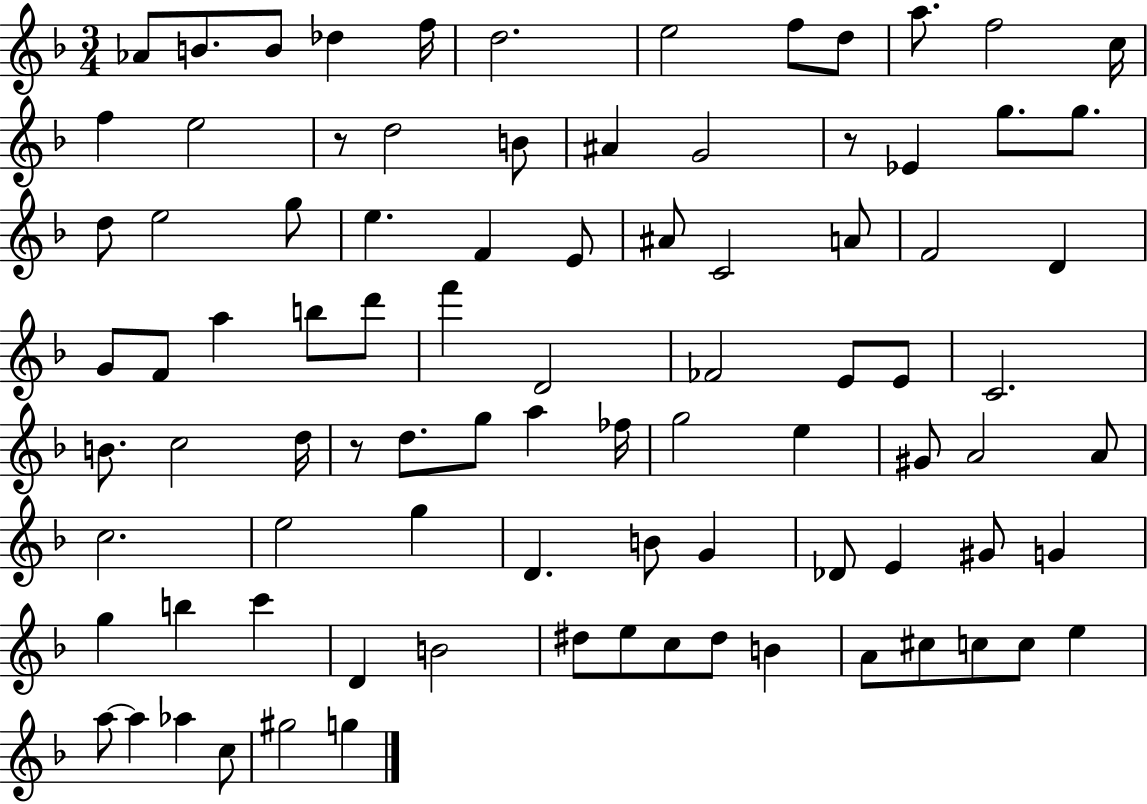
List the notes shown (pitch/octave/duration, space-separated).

Ab4/e B4/e. B4/e Db5/q F5/s D5/h. E5/h F5/e D5/e A5/e. F5/h C5/s F5/q E5/h R/e D5/h B4/e A#4/q G4/h R/e Eb4/q G5/e. G5/e. D5/e E5/h G5/e E5/q. F4/q E4/e A#4/e C4/h A4/e F4/h D4/q G4/e F4/e A5/q B5/e D6/e F6/q D4/h Fb4/h E4/e E4/e C4/h. B4/e. C5/h D5/s R/e D5/e. G5/e A5/q Fb5/s G5/h E5/q G#4/e A4/h A4/e C5/h. E5/h G5/q D4/q. B4/e G4/q Db4/e E4/q G#4/e G4/q G5/q B5/q C6/q D4/q B4/h D#5/e E5/e C5/e D#5/e B4/q A4/e C#5/e C5/e C5/e E5/q A5/e A5/q Ab5/q C5/e G#5/h G5/q